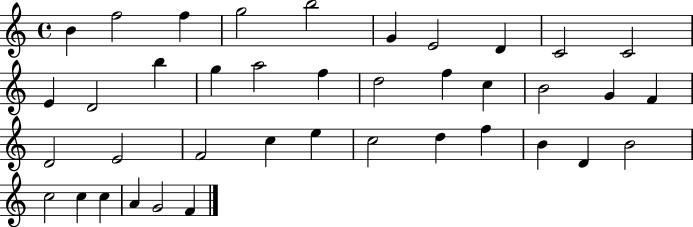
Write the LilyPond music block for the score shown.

{
  \clef treble
  \time 4/4
  \defaultTimeSignature
  \key c \major
  b'4 f''2 f''4 | g''2 b''2 | g'4 e'2 d'4 | c'2 c'2 | \break e'4 d'2 b''4 | g''4 a''2 f''4 | d''2 f''4 c''4 | b'2 g'4 f'4 | \break d'2 e'2 | f'2 c''4 e''4 | c''2 d''4 f''4 | b'4 d'4 b'2 | \break c''2 c''4 c''4 | a'4 g'2 f'4 | \bar "|."
}